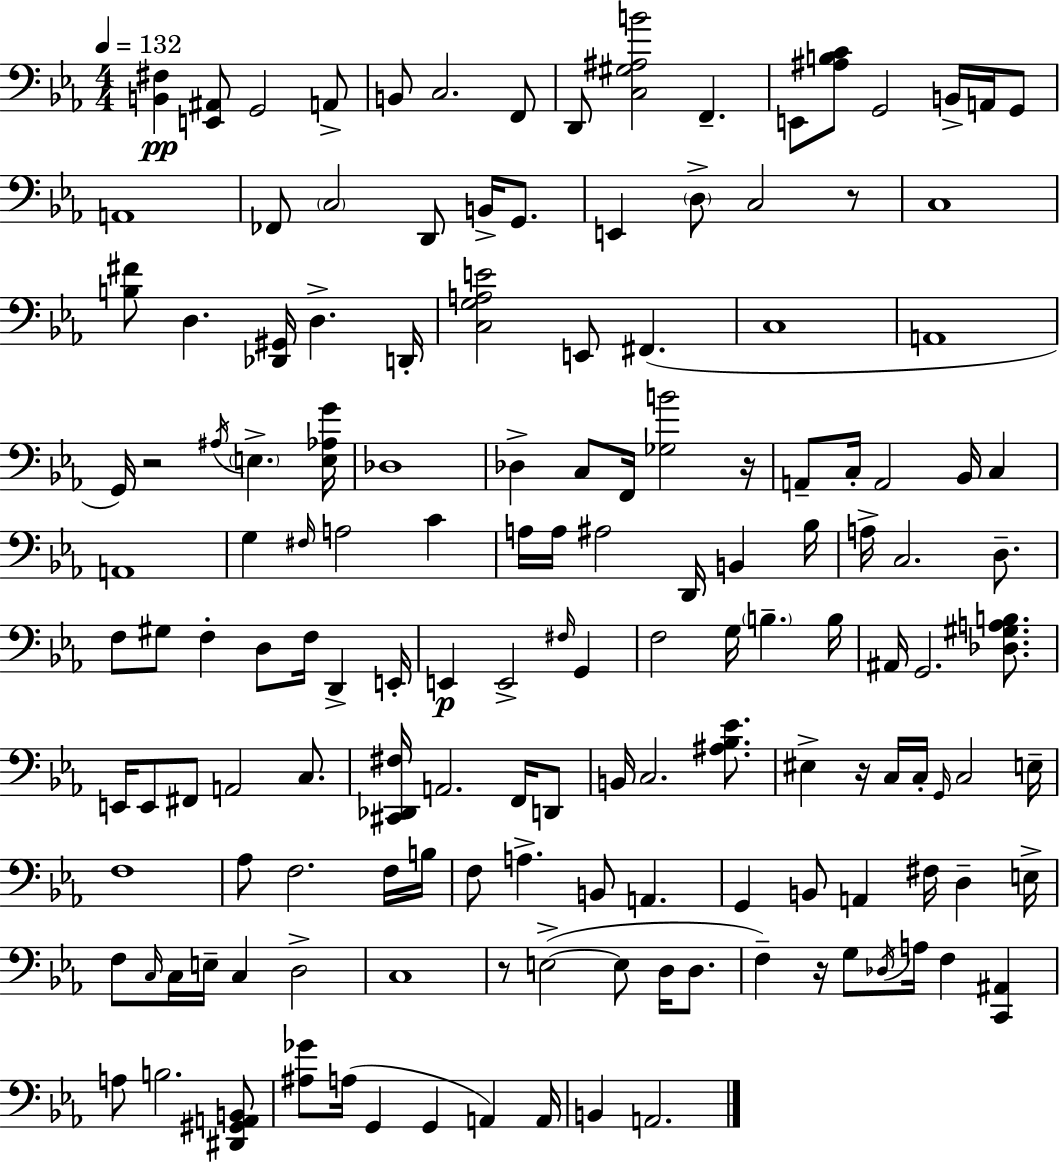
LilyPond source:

{
  \clef bass
  \numericTimeSignature
  \time 4/4
  \key c \minor
  \tempo 4 = 132
  <b, fis>4\pp <e, ais,>8 g,2 a,8-> | b,8 c2. f,8 | d,8 <c gis ais b'>2 f,4.-- | e,8 <ais b c'>8 g,2 b,16-> a,16 g,8 | \break a,1 | fes,8 \parenthesize c2 d,8 b,16-> g,8. | e,4 \parenthesize d8-> c2 r8 | c1 | \break <b fis'>8 d4. <des, gis,>16 d4.-> d,16-. | <c g a e'>2 e,8 fis,4.( | c1 | a,1 | \break g,16) r2 \acciaccatura { ais16 } \parenthesize e4.-> <e aes g'>16 | des1 | des4-> c8 f,16 <ges b'>2 r16 | a,8-- c16-. a,2 bes,16 c4 | \break a,1 | g4 \grace { fis16 } a2 c'4 | a16 a16 ais2 d,16 b,4 bes16 | a16-> c2. d8.-- | \break f8 gis8 f4-. d8 f16 d,4-> e,16-. | e,4\p e,2-> \grace { fis16 } g,4 | f2 g16 \parenthesize b4.-- b16 | ais,16 g,2. <des gis a b>8. | \break e,16 e,8 fis,8 a,2 c8. | <cis, des, fis>16 a,2. f,16 d,8 | b,16 c2. <ais bes ees'>8. | eis4-> r16 c16 c16-. \grace { g,16 } c2 e16-- | \break f1 | aes8 f2. f16 b16 | f8 a4.-> b,8 a,4. | g,4 b,8 a,4 fis16 d4-- e16-> | \break f8 \grace { c16 } c16 e16-- c4 d2-> | c1 | r8 e2->~( e8 d16 d8. | f4--) r16 g8 \acciaccatura { des16 } a16 f4 <c, ais,>4 | \break a8 b2. <dis, gis, a, b,>8 | <ais ges'>8 a16( g,4 g,4 a,4) a,16 | b,4 a,2. | \bar "|."
}